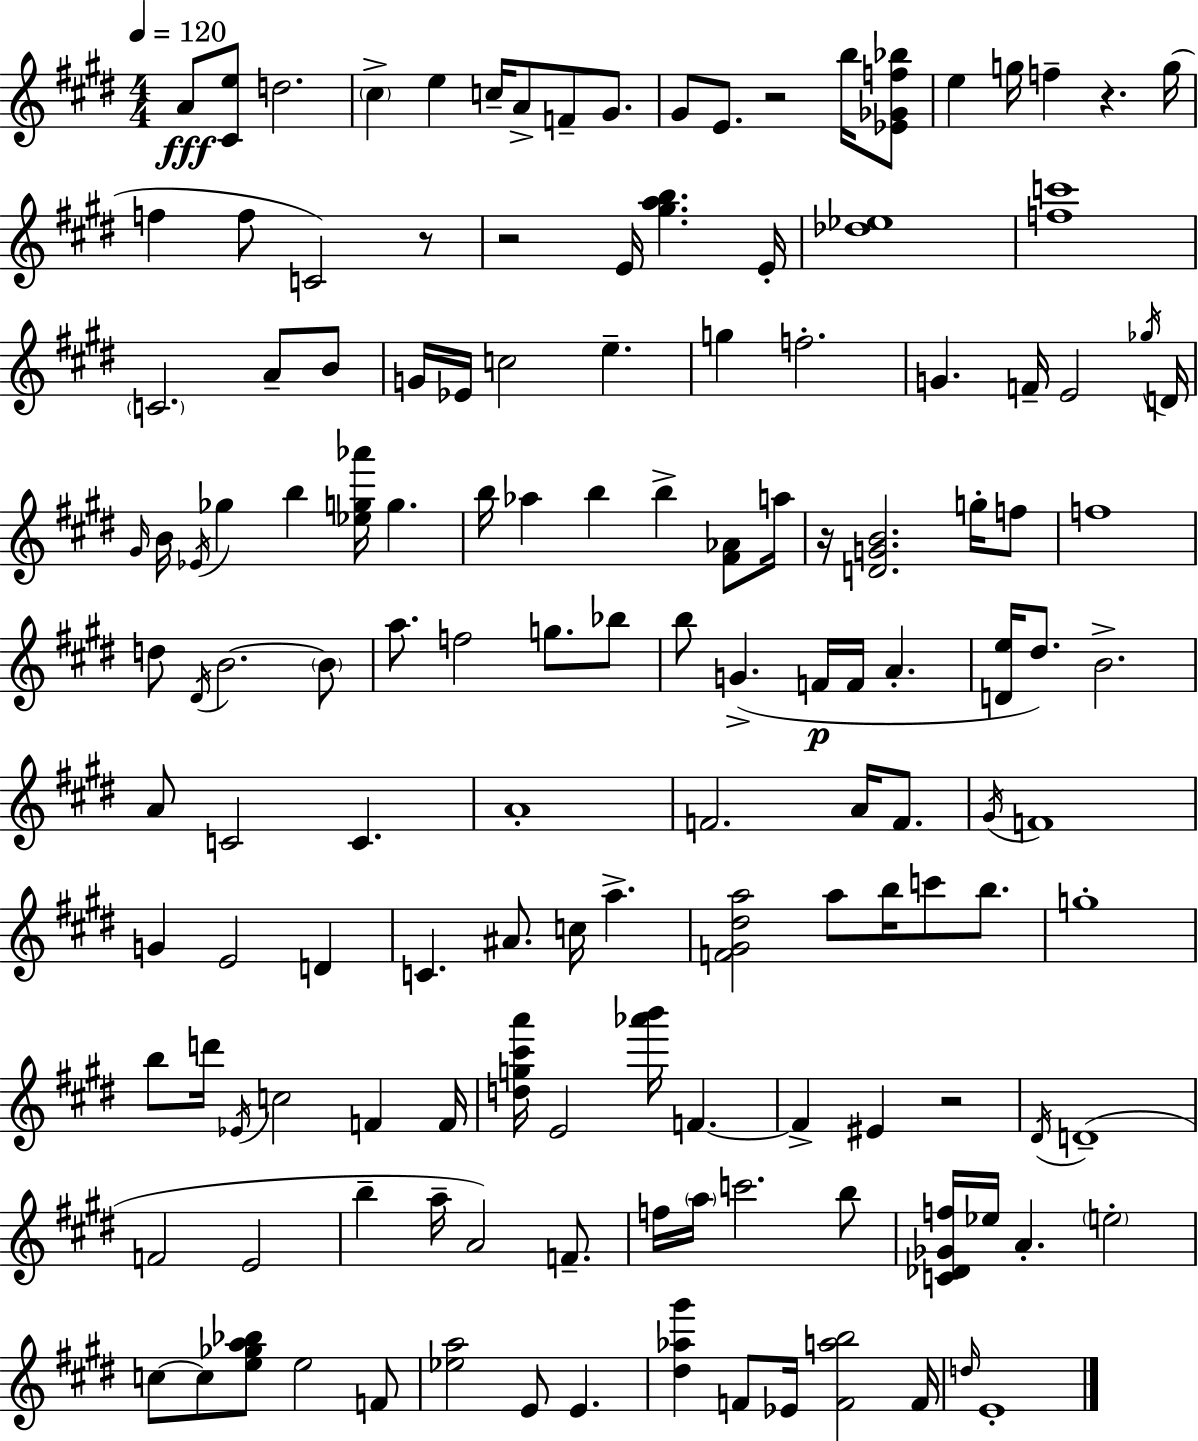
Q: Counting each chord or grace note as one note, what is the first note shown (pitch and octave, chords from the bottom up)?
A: A4